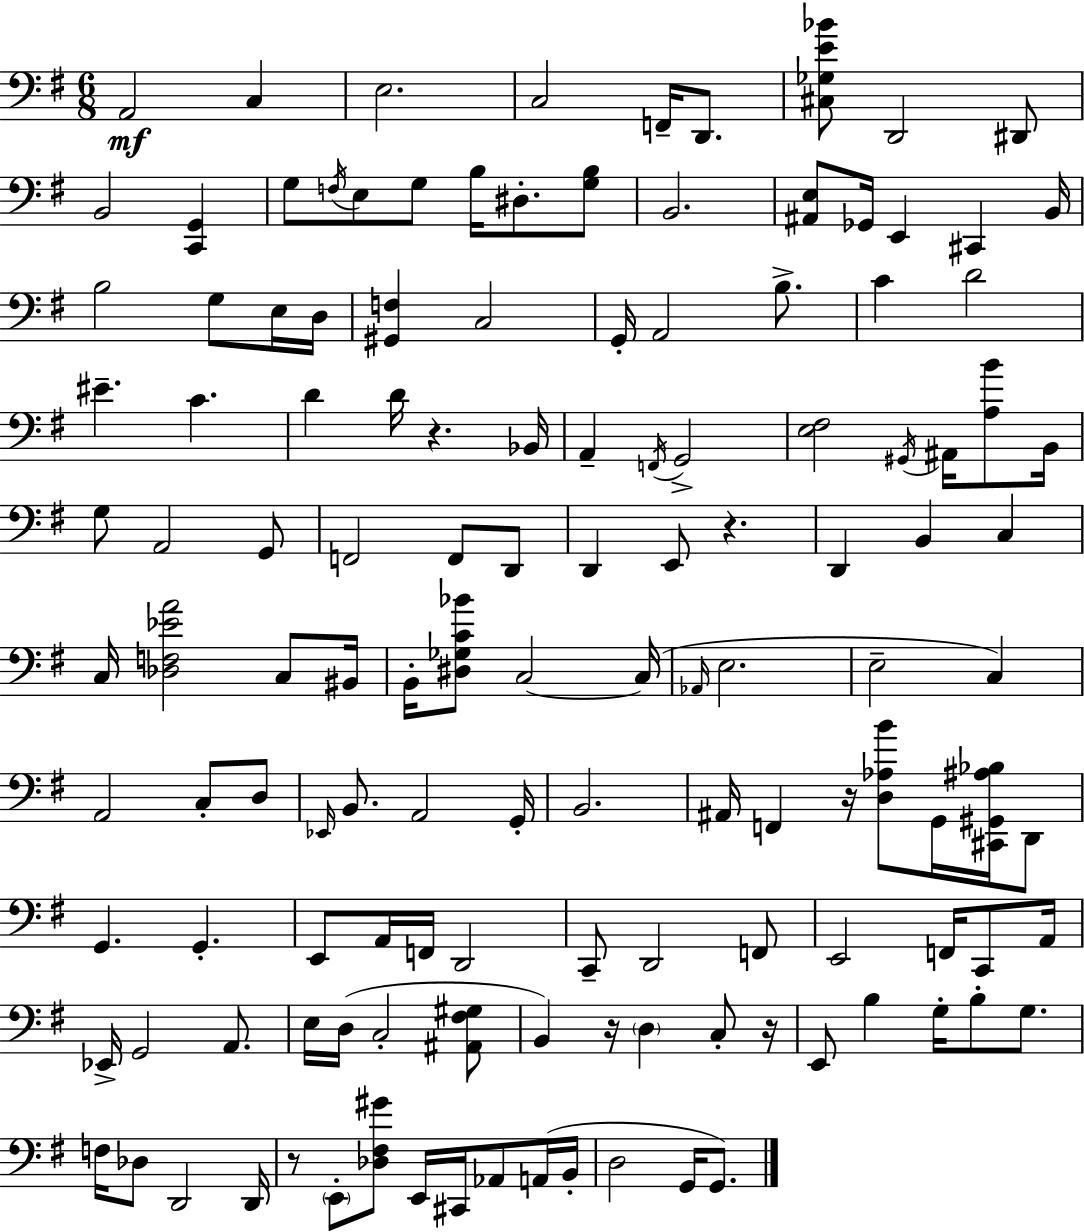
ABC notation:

X:1
T:
M:6/8
L:1/8
K:G clef=bass
!mf!A,,4 C,2 | E,6 | C,4 !tenuto!=F,,/2 D,,3/2 | [^C,_G,E_B] D,,4 ^D,, |
B,,4 [C,,G,,]2 | G, {/=F,/2} E, G, B,/2 .^D,3/2 [G,B,] | B,,6 | [^A,,E,] _G,,/2 E,,2 ^C,,2 B,,/2 |
B,4 G, E,/2 D,/2 | [^G,,=F,]2 C,4 | .G,,/2 A,,4 !accent!B,3/2 | C2 D4 |
!tenuto!^E3 C3 | D2 D/2 z3 _B,,/2 | !tenuto!A,,2 {/=F,,/2} !accent!G,,4 | [E,F,]4 {/^G,,/2} ^A,,/2 [=A,B] B,,/2 |
G, A,,4 G,, | =F,,4 =F,, D,, | D,,2 E,, z3 | D,,2 B,,2 C,2 |
C,/2 [_D,=F,_EA]4 C, ^B,,/2 | .B,,/2 [^D,_G,C_B] C,4- (C,/2 | {_A,,/2} E,6 | !tenuto!E,4 C,2) |
A,,4 .C, D, | {_E,,/2} B,,3/2 A,,4 .G,,/2 | B,,6 | ^A,,/2 =F,,2 z/2 [D,_A,B] G,,/2 [^C,,^G,,^A,_B,]/2 D,, |
G,,3 .G,,3 | E,, A,,/2 =F,,/2 D,,4 | !tenuto!C,, D,,4 =F,, | E,,4 =F,,/2 C,, A,,/2 |
!accent!_E,,/2 G,,4 A,,3/2 | E,/2 (D,/2 .C,4 [^A,,F,^G,] | B,,2) z/2 D,2 .C, z/2 | E,, B,2 .G,/2 .B, G,3/2 |
=F,/2 _D, =D,,4 =D,,/2 | z .E,, [_D,F,^G] E,,/2 ^C,,/2 _A,, (=A,,/2 .B,,/2 | D,4 G,,/2 G,,3/2) |]